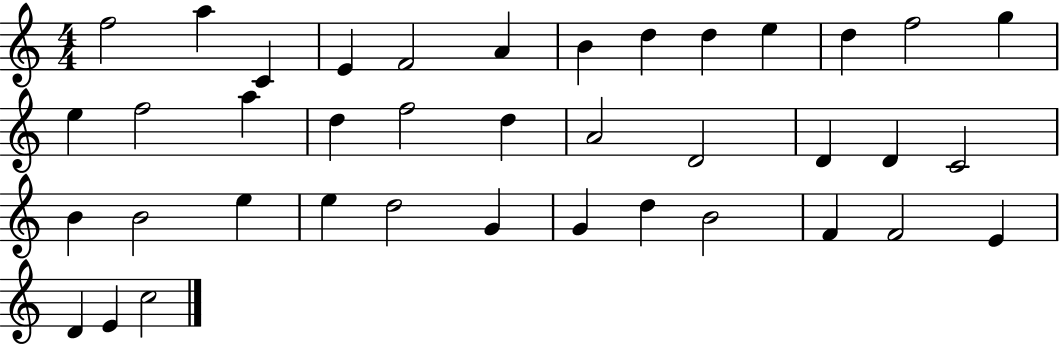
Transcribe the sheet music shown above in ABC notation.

X:1
T:
M:4/4
L:1/8
K:C
f4 a2 C2 | E2 F4 A2 | B2 d2 d2 e2 | d2 f4 g2 |
e2 f4 a2 | d2 f4 d2 | A4 D4 | D2 D2 C4 |
B2 B4 e2 | e2 d4 G2 | G2 d2 B4 | F2 F4 E2 |
D2 E2 c4 |]